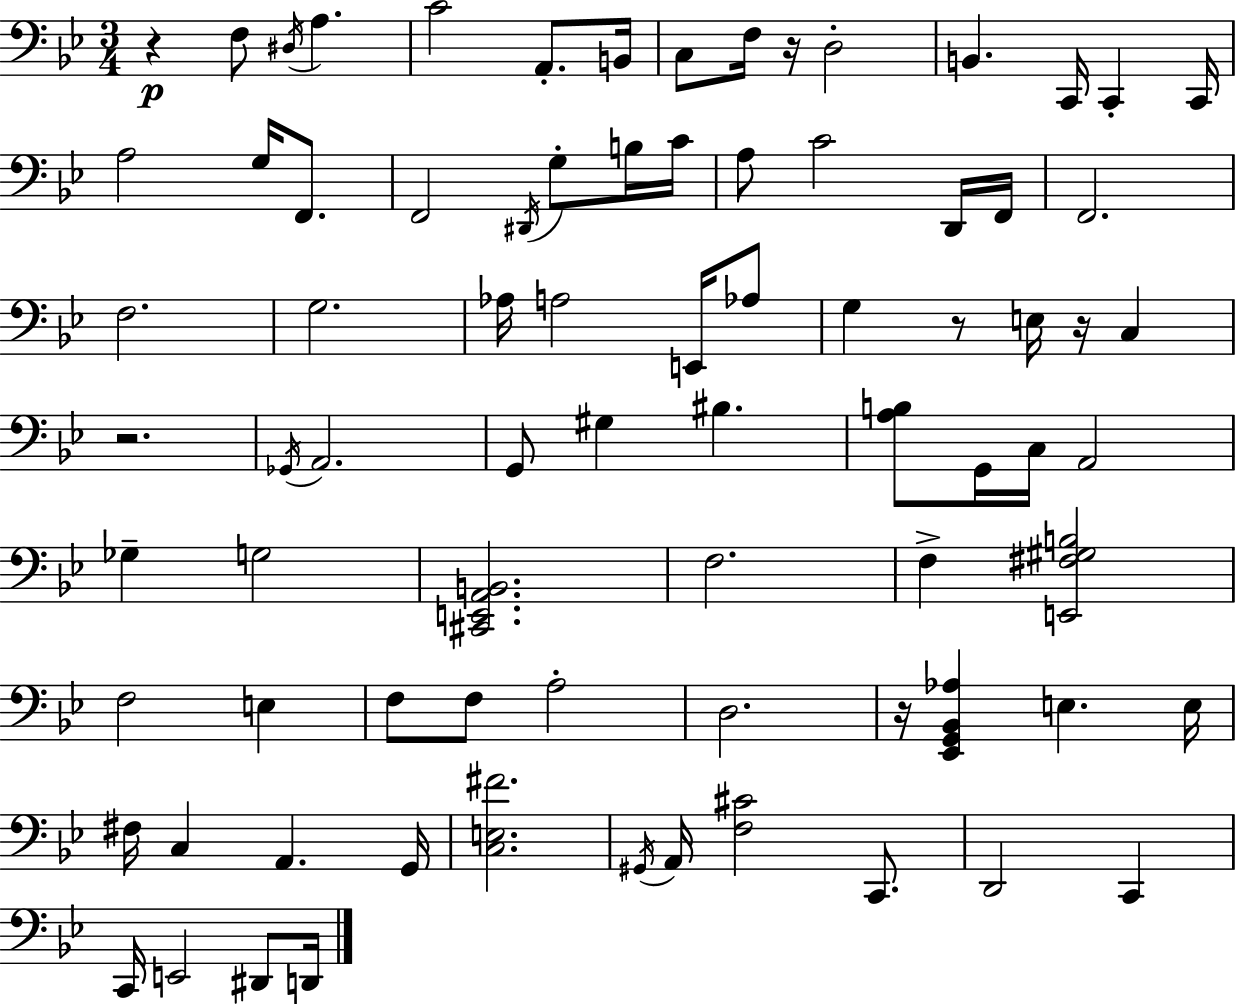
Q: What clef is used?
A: bass